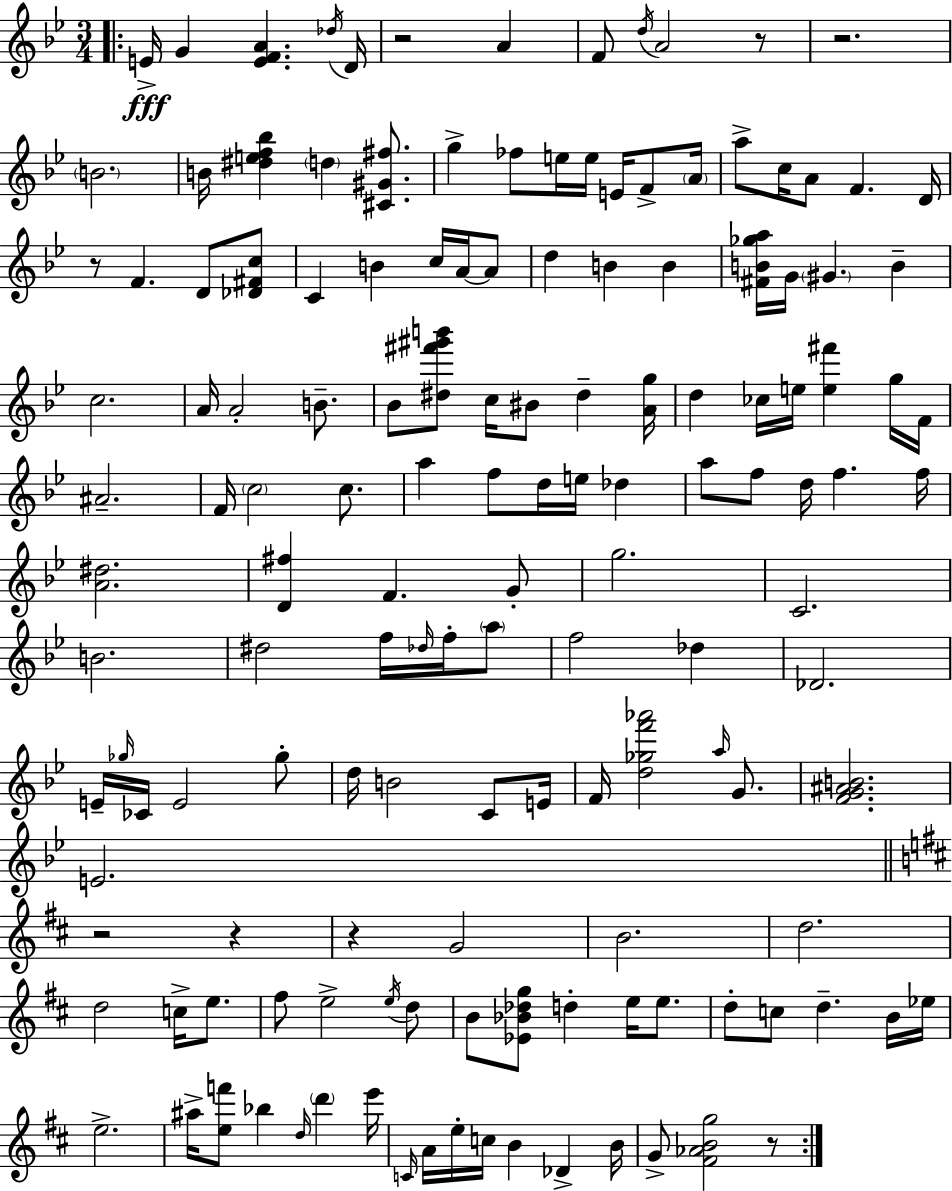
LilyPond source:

{
  \clef treble
  \numericTimeSignature
  \time 3/4
  \key g \minor
  \repeat volta 2 { \bar ".|:" e'16->\fff g'4 <e' f' a'>4. \acciaccatura { des''16 } d'16 | r2 a'4 | f'8 \acciaccatura { d''16 } a'2 r8 | r2. | \break \parenthesize b'2. | b'16 <dis'' e'' f'' bes''>4 \parenthesize d''4 <cis' gis' fis''>8. | g''4-> fes''8 e''16 e''16 e'16 f'8-> \parenthesize a'16 | a''8-> c''16 a'8 f'4. d'16 | \break r8 f'4. d'8 <des' fis' c''>8 | c'4 b'4 c''16 a'16~ a'8 | d''4 b'4 b'4 | <fis' b' ges'' a''>16 g'16 \parenthesize gis'4. b'4-- | \break c''2. | a'16 a'2-. b'8.-- | bes'8 <dis'' fis''' gis''' b'''>8 c''16 bis'8 dis''4-- <a' g''>16 | d''4 ces''16 e''16 <e'' fis'''>4 g''16 f'16 | \break ais'2.-- | f'16 \parenthesize c''2 c''8. | a''4 f''8 d''16 e''16 des''4 | a''8 f''8 d''16 f''4. f''16 | \break <a' dis''>2. | <d' fis''>4 f'4. g'8-. | g''2. | c'2. | \break b'2. | dis''2 f''16 \grace { des''16 } f''16-. \parenthesize a''8 | f''2 des''4 | des'2. | \break e'16-- \grace { ges''16 } ces'16 e'2 ges''8-. | d''16 b'2 c'8 e'16 | f'16 <d'' ges'' f''' aes'''>2 \grace { a''16 } g'8. | <f' g' ais' b'>2. | \break e'2. | \bar "||" \break \key b \minor r2 r4 | r4 g'2 | b'2. | d''2. | \break d''2 c''16-> e''8. | fis''8 e''2-> \acciaccatura { e''16 } d''8 | b'8 <ees' bes' des'' g''>8 d''4-. e''16 e''8. | d''8-. c''8 d''4.-- b'16 ees''16 | \break e''2.-> | ais''16-> <e'' f'''>8 bes''4 \grace { d''16 } \parenthesize d'''4 e'''16 | \grace { c'16 } a'16 e''16-. c''16 b'4 des'4-> b'16 | g'8-> <fis' aes' b' g''>2 r8 | \break }
}